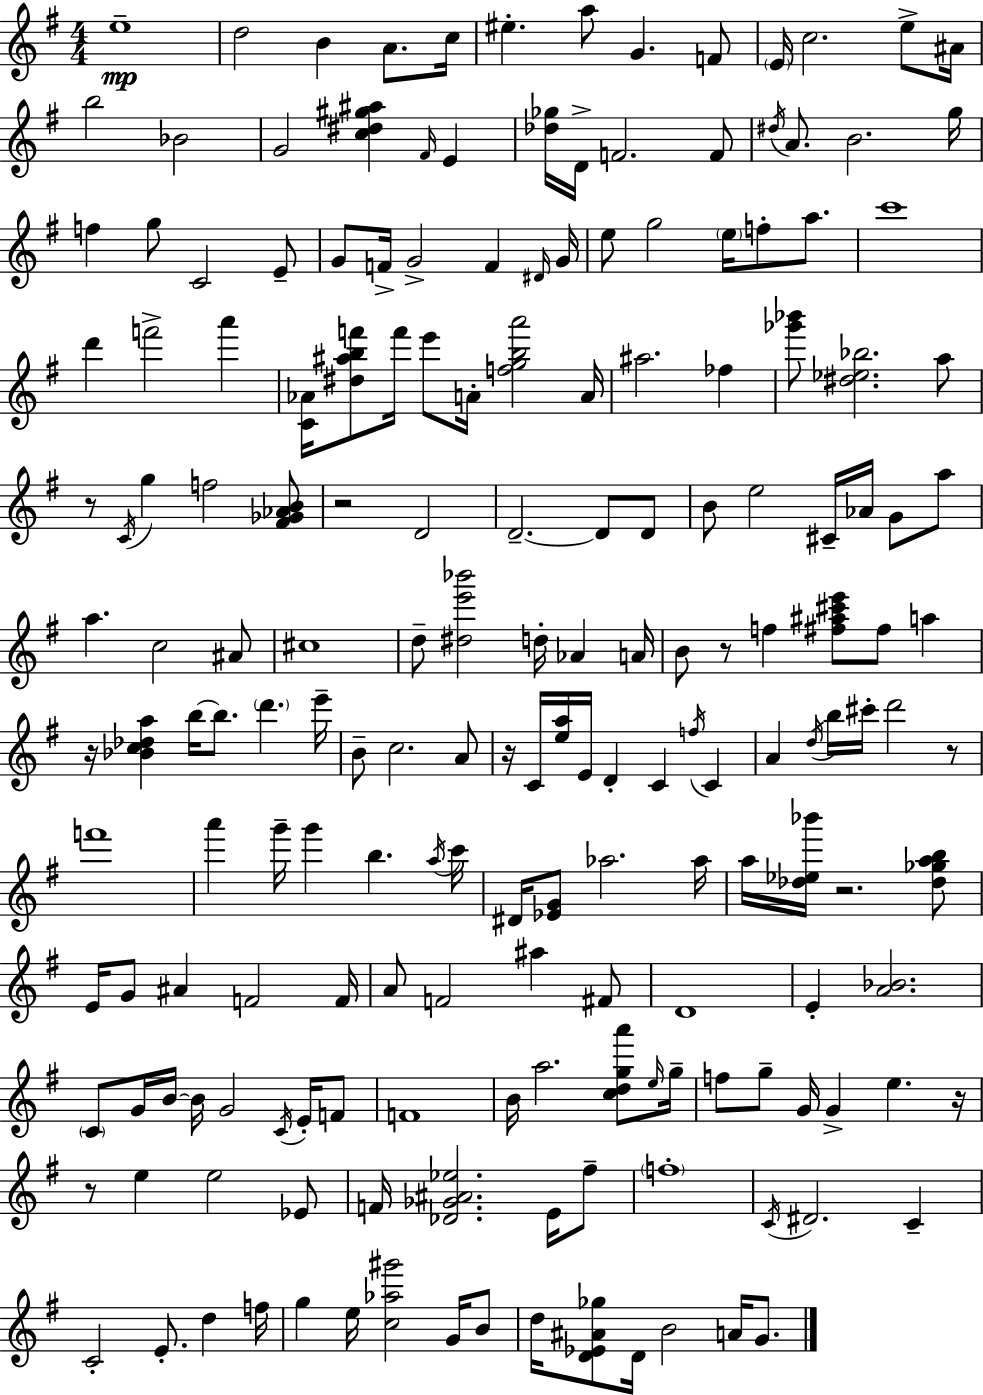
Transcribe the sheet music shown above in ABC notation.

X:1
T:
M:4/4
L:1/8
K:G
!mp!!tenuto!e8 | d4 B2 A3/2 c/2 | .^e3 a G3 =F | E/2 c6 !accent!e ^A/2 |
b4 _B4 | G4 [c^d^g^a]2 {F/2} E2 | [_d_g]/2 !accent!=D/2 =F6 =F | {/^d/2} A3/2 B6 g/2 |
=f2 g C4 !tenuto!E | G !accent!=F/2 !accent!G4 =F2 {^D/2} G/2 | e g4 e/2 .=f a3/2 | c'8 |
d'2 !accent!=f'4 a'2 | [C_A]/2 [^d^ab=f'] =f'/2 e' .=A/2 [=fgb=a']4 =A/2 | ^a6 _f2 | [_g'_b'] [^d_e_b]6 a |
z {/C/2} g2 =f4 [^F_G_AB] | z4 D4 | !tenuto!D6- D D | B e4 !tenuto!^C/2 _A/2 G =a |
a3 c4 ^A | ^c8 | !tenuto!d [^de'_b']4 .=d/2 _A2 =A/2 | B z =f2 [^f^a^c'e'] ^f =a2 |
z/2 [_Bc_da]2 =b/2- =b3/2 =d'3 !tenuto!e'/2 | !tenuto!B c6 A | z/2 C/2 [ea]/2 E/2 .D2 C2 {/=f/2} C2 | A2 {/d/2} b/2 .^c'/2 d'4 z |
=f'8 | a'2 !tenuto!g'/2 g'2 b3 {/a/2} c'/2 | ^D/2 [_EG] _a6 _a/2 | a/2 [_d_e_b']/2 z6 [_d_ga=b] |
E/2 G ^A2 =F4 =F/2 | A =F4 ^a2 ^F | D8 | .E2 [A_B]6 |
C G/2 B/2- B/2 G4 {/C/2} .E/2 =F | =F8 | B/2 a6 [cdga'] {e/2} !tenuto!g/2 | =f !tenuto!g G/2 !accent!G2 e3 z/2 |
z e2 e4 _E | =F/2 [_D_G^A_e]6 =E/2 !tenuto!^f | .=f8 | {/C/2} ^D6 !tenuto!C2 |
.C4 .E3/2 d2 =f/2 | g2 e/2 [c_a^g']4 =G/2 B | d/2 [D_E^A_g] D/2 B4 =A/2 =G3/2 |]